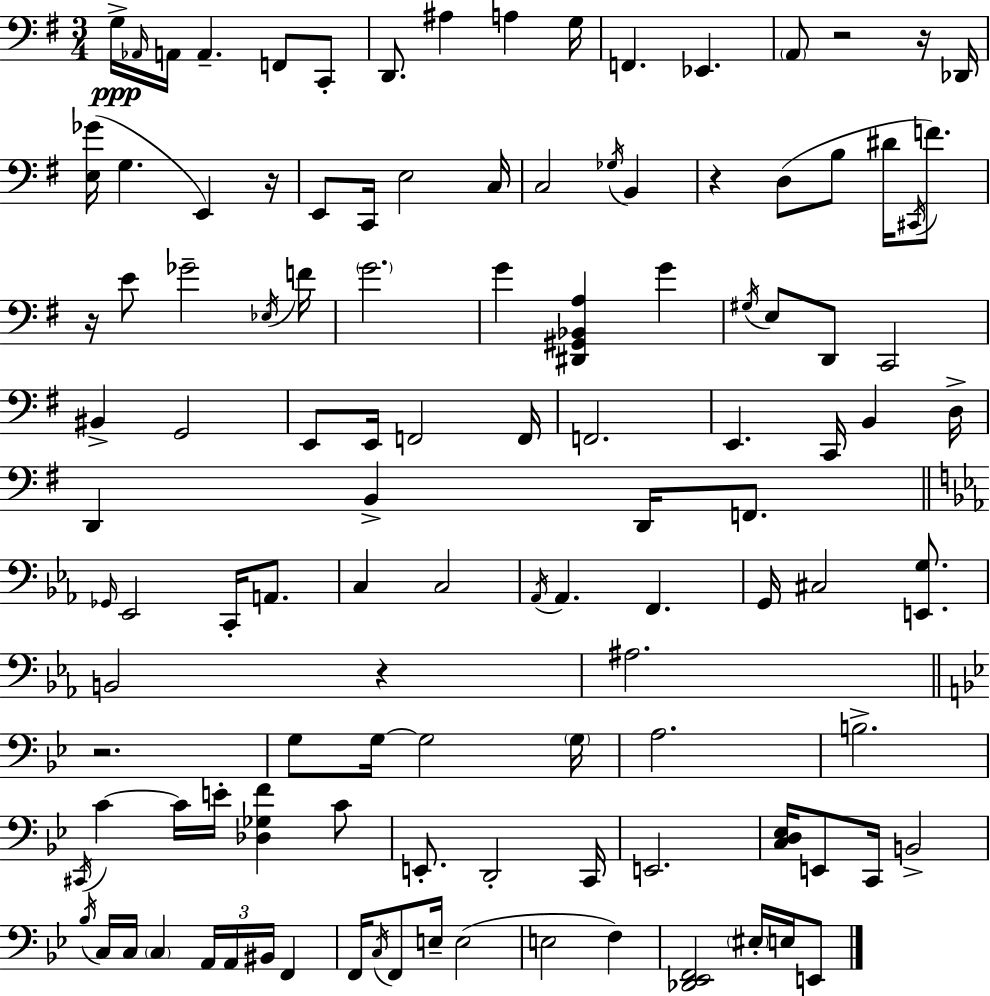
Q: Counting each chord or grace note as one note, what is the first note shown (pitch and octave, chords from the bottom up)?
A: G3